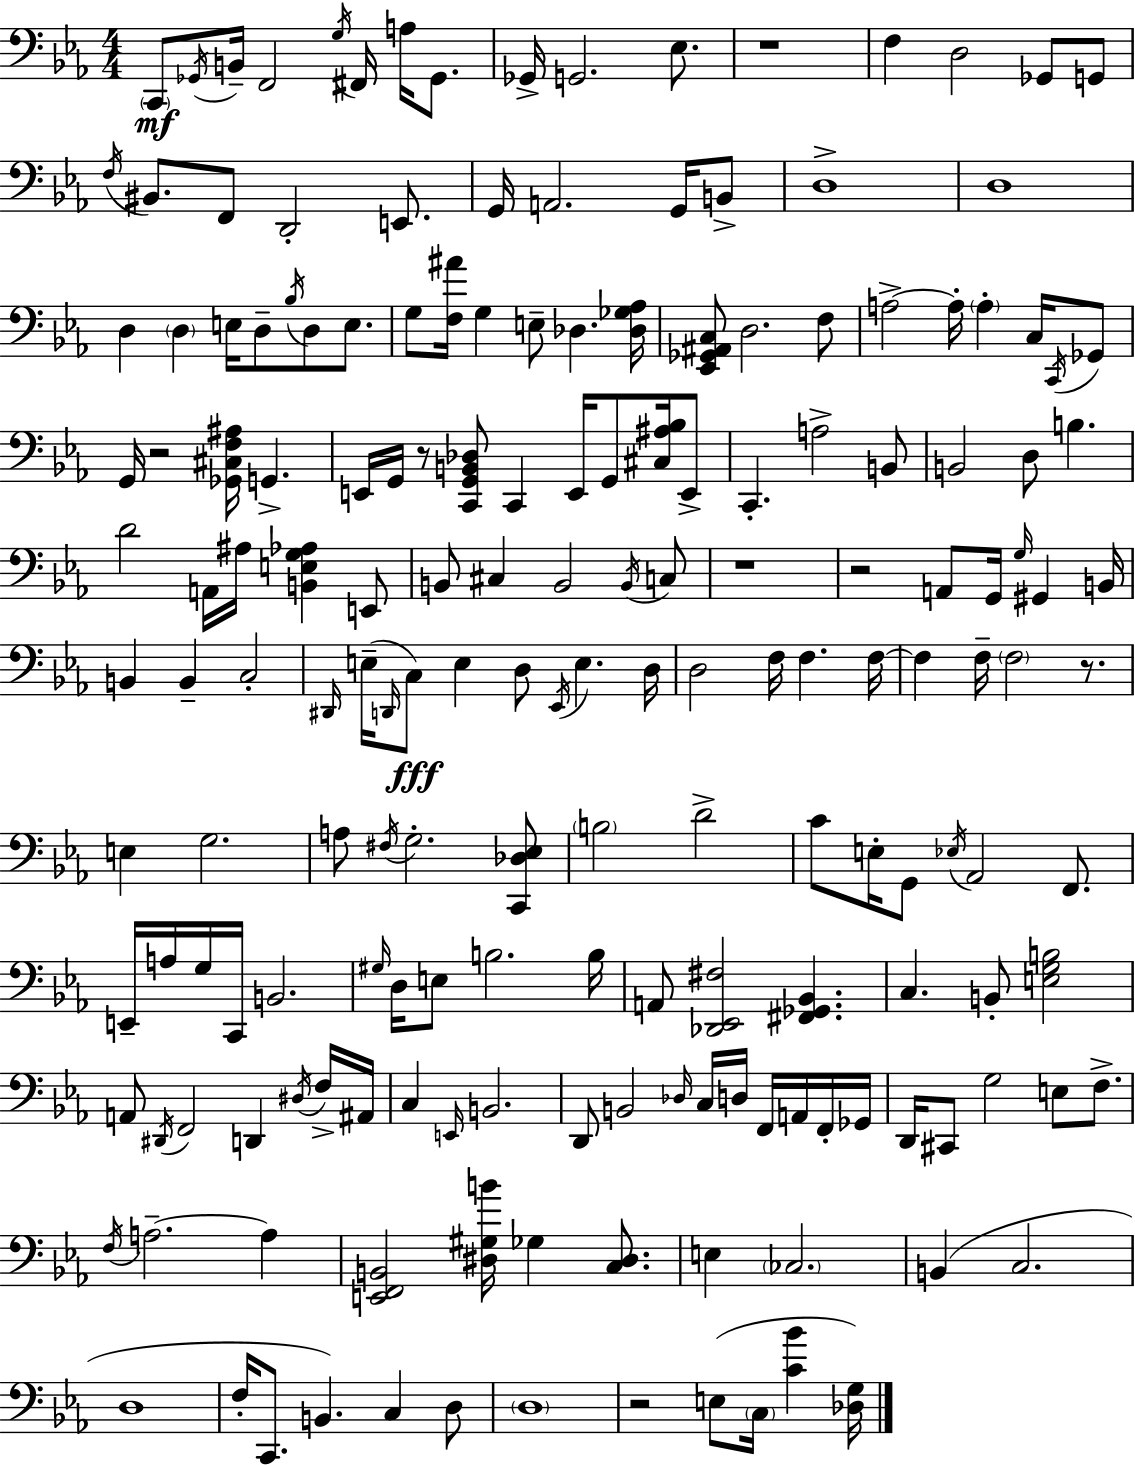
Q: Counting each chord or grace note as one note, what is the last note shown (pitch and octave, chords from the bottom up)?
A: [Db3,G3]